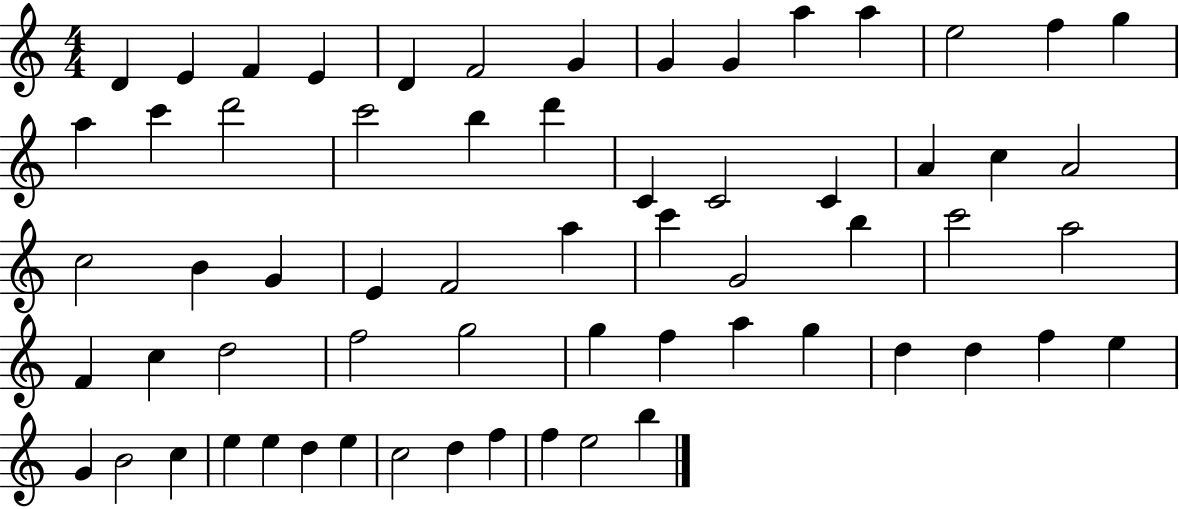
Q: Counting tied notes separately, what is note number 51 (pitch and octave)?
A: G4